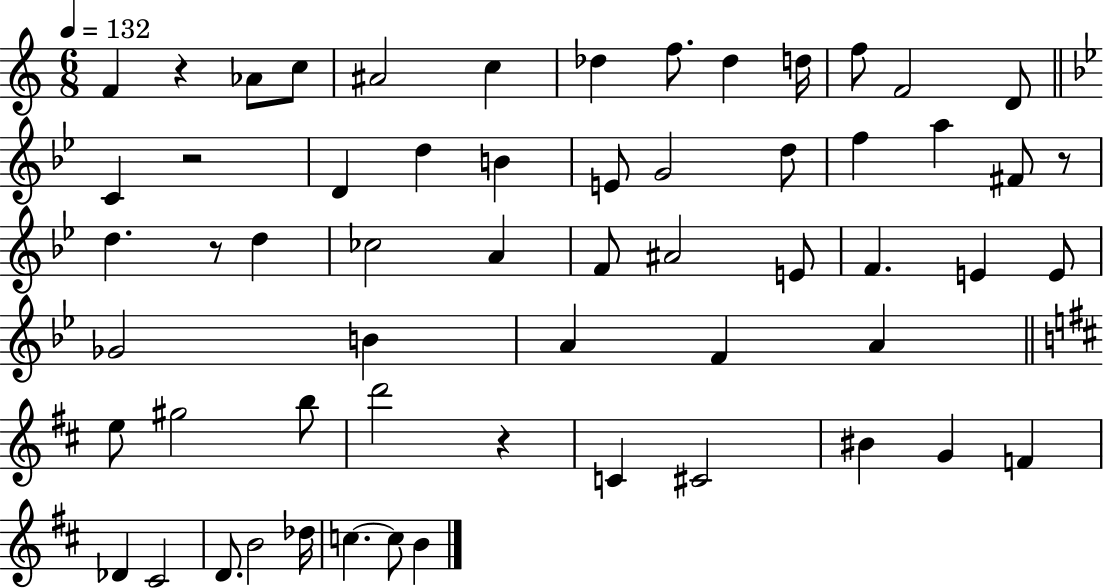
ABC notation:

X:1
T:
M:6/8
L:1/8
Q:1/4=132
K:C
F2 z2 _A c | ^A4 c2 | _d2 f3/2 _d2 =d/2 | f F4 D ||
K:Bb
C2 z4 | D2 d2 =B2 | =E G4 d | f2 a2 ^F z |
d3 z d2 | _c4 A2 | F ^A4 =E | F3 =E2 =E |
_G4 =B2 | A2 F2 A2 ||
K:D
e ^g4 b | d'4 z2 | =C2 ^C4 | ^B2 G2 =F2 |
_D2 C4 | D3/2 B4 _d/2 | =c3- =c B2 |]